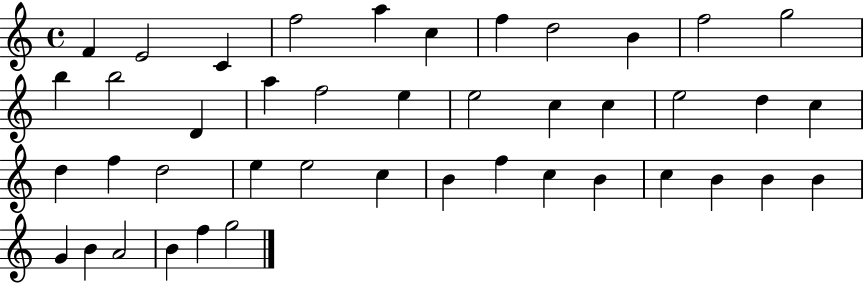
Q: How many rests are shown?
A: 0